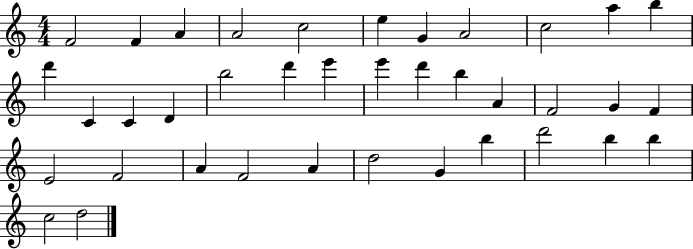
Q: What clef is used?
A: treble